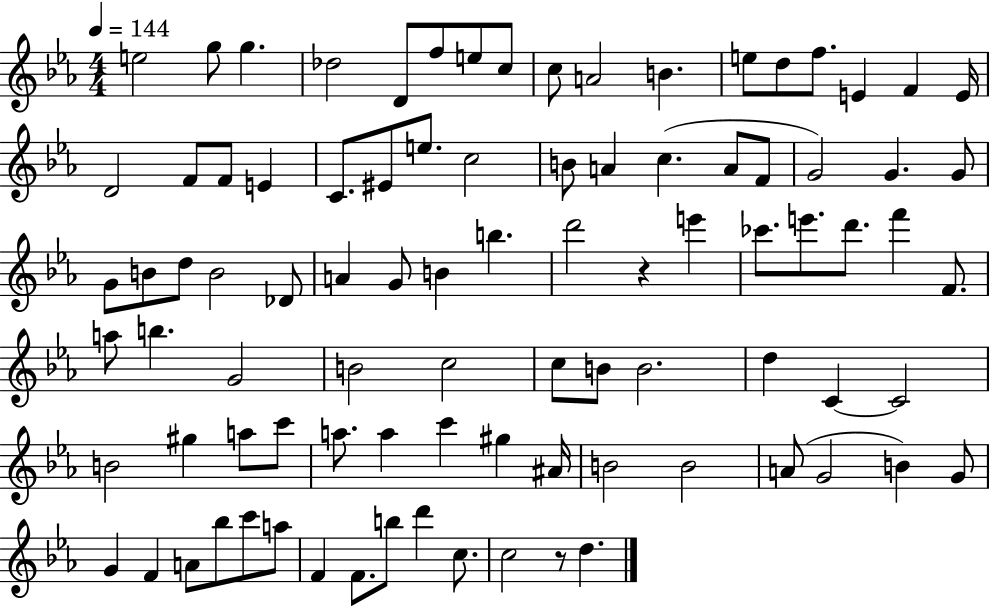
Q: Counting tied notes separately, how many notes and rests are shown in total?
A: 90